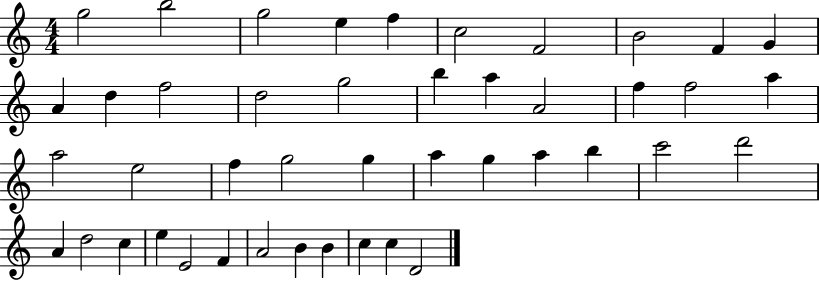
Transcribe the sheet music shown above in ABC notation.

X:1
T:
M:4/4
L:1/8
K:C
g4 b4 | g4 e2 f2 | c4 F4 | B4 F2 G2 |
A2 d2 f4 | d4 g4 | b2 a2 A4 | f2 f4 a2 |
a4 e4 | f2 g4 g2 | a2 g2 a2 b2 | c'4 d'4 |
A2 d4 c2 | e2 E4 F2 | A4 B2 B2 | c2 c2 D4 |]